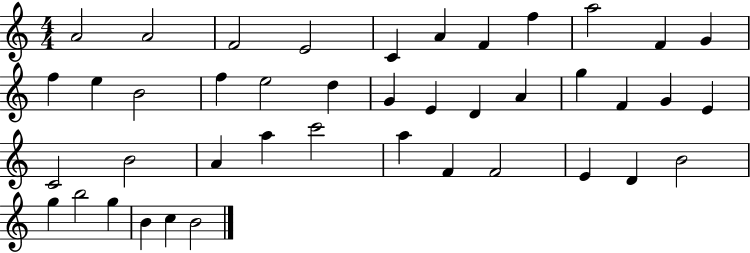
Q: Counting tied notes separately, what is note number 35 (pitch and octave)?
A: D4